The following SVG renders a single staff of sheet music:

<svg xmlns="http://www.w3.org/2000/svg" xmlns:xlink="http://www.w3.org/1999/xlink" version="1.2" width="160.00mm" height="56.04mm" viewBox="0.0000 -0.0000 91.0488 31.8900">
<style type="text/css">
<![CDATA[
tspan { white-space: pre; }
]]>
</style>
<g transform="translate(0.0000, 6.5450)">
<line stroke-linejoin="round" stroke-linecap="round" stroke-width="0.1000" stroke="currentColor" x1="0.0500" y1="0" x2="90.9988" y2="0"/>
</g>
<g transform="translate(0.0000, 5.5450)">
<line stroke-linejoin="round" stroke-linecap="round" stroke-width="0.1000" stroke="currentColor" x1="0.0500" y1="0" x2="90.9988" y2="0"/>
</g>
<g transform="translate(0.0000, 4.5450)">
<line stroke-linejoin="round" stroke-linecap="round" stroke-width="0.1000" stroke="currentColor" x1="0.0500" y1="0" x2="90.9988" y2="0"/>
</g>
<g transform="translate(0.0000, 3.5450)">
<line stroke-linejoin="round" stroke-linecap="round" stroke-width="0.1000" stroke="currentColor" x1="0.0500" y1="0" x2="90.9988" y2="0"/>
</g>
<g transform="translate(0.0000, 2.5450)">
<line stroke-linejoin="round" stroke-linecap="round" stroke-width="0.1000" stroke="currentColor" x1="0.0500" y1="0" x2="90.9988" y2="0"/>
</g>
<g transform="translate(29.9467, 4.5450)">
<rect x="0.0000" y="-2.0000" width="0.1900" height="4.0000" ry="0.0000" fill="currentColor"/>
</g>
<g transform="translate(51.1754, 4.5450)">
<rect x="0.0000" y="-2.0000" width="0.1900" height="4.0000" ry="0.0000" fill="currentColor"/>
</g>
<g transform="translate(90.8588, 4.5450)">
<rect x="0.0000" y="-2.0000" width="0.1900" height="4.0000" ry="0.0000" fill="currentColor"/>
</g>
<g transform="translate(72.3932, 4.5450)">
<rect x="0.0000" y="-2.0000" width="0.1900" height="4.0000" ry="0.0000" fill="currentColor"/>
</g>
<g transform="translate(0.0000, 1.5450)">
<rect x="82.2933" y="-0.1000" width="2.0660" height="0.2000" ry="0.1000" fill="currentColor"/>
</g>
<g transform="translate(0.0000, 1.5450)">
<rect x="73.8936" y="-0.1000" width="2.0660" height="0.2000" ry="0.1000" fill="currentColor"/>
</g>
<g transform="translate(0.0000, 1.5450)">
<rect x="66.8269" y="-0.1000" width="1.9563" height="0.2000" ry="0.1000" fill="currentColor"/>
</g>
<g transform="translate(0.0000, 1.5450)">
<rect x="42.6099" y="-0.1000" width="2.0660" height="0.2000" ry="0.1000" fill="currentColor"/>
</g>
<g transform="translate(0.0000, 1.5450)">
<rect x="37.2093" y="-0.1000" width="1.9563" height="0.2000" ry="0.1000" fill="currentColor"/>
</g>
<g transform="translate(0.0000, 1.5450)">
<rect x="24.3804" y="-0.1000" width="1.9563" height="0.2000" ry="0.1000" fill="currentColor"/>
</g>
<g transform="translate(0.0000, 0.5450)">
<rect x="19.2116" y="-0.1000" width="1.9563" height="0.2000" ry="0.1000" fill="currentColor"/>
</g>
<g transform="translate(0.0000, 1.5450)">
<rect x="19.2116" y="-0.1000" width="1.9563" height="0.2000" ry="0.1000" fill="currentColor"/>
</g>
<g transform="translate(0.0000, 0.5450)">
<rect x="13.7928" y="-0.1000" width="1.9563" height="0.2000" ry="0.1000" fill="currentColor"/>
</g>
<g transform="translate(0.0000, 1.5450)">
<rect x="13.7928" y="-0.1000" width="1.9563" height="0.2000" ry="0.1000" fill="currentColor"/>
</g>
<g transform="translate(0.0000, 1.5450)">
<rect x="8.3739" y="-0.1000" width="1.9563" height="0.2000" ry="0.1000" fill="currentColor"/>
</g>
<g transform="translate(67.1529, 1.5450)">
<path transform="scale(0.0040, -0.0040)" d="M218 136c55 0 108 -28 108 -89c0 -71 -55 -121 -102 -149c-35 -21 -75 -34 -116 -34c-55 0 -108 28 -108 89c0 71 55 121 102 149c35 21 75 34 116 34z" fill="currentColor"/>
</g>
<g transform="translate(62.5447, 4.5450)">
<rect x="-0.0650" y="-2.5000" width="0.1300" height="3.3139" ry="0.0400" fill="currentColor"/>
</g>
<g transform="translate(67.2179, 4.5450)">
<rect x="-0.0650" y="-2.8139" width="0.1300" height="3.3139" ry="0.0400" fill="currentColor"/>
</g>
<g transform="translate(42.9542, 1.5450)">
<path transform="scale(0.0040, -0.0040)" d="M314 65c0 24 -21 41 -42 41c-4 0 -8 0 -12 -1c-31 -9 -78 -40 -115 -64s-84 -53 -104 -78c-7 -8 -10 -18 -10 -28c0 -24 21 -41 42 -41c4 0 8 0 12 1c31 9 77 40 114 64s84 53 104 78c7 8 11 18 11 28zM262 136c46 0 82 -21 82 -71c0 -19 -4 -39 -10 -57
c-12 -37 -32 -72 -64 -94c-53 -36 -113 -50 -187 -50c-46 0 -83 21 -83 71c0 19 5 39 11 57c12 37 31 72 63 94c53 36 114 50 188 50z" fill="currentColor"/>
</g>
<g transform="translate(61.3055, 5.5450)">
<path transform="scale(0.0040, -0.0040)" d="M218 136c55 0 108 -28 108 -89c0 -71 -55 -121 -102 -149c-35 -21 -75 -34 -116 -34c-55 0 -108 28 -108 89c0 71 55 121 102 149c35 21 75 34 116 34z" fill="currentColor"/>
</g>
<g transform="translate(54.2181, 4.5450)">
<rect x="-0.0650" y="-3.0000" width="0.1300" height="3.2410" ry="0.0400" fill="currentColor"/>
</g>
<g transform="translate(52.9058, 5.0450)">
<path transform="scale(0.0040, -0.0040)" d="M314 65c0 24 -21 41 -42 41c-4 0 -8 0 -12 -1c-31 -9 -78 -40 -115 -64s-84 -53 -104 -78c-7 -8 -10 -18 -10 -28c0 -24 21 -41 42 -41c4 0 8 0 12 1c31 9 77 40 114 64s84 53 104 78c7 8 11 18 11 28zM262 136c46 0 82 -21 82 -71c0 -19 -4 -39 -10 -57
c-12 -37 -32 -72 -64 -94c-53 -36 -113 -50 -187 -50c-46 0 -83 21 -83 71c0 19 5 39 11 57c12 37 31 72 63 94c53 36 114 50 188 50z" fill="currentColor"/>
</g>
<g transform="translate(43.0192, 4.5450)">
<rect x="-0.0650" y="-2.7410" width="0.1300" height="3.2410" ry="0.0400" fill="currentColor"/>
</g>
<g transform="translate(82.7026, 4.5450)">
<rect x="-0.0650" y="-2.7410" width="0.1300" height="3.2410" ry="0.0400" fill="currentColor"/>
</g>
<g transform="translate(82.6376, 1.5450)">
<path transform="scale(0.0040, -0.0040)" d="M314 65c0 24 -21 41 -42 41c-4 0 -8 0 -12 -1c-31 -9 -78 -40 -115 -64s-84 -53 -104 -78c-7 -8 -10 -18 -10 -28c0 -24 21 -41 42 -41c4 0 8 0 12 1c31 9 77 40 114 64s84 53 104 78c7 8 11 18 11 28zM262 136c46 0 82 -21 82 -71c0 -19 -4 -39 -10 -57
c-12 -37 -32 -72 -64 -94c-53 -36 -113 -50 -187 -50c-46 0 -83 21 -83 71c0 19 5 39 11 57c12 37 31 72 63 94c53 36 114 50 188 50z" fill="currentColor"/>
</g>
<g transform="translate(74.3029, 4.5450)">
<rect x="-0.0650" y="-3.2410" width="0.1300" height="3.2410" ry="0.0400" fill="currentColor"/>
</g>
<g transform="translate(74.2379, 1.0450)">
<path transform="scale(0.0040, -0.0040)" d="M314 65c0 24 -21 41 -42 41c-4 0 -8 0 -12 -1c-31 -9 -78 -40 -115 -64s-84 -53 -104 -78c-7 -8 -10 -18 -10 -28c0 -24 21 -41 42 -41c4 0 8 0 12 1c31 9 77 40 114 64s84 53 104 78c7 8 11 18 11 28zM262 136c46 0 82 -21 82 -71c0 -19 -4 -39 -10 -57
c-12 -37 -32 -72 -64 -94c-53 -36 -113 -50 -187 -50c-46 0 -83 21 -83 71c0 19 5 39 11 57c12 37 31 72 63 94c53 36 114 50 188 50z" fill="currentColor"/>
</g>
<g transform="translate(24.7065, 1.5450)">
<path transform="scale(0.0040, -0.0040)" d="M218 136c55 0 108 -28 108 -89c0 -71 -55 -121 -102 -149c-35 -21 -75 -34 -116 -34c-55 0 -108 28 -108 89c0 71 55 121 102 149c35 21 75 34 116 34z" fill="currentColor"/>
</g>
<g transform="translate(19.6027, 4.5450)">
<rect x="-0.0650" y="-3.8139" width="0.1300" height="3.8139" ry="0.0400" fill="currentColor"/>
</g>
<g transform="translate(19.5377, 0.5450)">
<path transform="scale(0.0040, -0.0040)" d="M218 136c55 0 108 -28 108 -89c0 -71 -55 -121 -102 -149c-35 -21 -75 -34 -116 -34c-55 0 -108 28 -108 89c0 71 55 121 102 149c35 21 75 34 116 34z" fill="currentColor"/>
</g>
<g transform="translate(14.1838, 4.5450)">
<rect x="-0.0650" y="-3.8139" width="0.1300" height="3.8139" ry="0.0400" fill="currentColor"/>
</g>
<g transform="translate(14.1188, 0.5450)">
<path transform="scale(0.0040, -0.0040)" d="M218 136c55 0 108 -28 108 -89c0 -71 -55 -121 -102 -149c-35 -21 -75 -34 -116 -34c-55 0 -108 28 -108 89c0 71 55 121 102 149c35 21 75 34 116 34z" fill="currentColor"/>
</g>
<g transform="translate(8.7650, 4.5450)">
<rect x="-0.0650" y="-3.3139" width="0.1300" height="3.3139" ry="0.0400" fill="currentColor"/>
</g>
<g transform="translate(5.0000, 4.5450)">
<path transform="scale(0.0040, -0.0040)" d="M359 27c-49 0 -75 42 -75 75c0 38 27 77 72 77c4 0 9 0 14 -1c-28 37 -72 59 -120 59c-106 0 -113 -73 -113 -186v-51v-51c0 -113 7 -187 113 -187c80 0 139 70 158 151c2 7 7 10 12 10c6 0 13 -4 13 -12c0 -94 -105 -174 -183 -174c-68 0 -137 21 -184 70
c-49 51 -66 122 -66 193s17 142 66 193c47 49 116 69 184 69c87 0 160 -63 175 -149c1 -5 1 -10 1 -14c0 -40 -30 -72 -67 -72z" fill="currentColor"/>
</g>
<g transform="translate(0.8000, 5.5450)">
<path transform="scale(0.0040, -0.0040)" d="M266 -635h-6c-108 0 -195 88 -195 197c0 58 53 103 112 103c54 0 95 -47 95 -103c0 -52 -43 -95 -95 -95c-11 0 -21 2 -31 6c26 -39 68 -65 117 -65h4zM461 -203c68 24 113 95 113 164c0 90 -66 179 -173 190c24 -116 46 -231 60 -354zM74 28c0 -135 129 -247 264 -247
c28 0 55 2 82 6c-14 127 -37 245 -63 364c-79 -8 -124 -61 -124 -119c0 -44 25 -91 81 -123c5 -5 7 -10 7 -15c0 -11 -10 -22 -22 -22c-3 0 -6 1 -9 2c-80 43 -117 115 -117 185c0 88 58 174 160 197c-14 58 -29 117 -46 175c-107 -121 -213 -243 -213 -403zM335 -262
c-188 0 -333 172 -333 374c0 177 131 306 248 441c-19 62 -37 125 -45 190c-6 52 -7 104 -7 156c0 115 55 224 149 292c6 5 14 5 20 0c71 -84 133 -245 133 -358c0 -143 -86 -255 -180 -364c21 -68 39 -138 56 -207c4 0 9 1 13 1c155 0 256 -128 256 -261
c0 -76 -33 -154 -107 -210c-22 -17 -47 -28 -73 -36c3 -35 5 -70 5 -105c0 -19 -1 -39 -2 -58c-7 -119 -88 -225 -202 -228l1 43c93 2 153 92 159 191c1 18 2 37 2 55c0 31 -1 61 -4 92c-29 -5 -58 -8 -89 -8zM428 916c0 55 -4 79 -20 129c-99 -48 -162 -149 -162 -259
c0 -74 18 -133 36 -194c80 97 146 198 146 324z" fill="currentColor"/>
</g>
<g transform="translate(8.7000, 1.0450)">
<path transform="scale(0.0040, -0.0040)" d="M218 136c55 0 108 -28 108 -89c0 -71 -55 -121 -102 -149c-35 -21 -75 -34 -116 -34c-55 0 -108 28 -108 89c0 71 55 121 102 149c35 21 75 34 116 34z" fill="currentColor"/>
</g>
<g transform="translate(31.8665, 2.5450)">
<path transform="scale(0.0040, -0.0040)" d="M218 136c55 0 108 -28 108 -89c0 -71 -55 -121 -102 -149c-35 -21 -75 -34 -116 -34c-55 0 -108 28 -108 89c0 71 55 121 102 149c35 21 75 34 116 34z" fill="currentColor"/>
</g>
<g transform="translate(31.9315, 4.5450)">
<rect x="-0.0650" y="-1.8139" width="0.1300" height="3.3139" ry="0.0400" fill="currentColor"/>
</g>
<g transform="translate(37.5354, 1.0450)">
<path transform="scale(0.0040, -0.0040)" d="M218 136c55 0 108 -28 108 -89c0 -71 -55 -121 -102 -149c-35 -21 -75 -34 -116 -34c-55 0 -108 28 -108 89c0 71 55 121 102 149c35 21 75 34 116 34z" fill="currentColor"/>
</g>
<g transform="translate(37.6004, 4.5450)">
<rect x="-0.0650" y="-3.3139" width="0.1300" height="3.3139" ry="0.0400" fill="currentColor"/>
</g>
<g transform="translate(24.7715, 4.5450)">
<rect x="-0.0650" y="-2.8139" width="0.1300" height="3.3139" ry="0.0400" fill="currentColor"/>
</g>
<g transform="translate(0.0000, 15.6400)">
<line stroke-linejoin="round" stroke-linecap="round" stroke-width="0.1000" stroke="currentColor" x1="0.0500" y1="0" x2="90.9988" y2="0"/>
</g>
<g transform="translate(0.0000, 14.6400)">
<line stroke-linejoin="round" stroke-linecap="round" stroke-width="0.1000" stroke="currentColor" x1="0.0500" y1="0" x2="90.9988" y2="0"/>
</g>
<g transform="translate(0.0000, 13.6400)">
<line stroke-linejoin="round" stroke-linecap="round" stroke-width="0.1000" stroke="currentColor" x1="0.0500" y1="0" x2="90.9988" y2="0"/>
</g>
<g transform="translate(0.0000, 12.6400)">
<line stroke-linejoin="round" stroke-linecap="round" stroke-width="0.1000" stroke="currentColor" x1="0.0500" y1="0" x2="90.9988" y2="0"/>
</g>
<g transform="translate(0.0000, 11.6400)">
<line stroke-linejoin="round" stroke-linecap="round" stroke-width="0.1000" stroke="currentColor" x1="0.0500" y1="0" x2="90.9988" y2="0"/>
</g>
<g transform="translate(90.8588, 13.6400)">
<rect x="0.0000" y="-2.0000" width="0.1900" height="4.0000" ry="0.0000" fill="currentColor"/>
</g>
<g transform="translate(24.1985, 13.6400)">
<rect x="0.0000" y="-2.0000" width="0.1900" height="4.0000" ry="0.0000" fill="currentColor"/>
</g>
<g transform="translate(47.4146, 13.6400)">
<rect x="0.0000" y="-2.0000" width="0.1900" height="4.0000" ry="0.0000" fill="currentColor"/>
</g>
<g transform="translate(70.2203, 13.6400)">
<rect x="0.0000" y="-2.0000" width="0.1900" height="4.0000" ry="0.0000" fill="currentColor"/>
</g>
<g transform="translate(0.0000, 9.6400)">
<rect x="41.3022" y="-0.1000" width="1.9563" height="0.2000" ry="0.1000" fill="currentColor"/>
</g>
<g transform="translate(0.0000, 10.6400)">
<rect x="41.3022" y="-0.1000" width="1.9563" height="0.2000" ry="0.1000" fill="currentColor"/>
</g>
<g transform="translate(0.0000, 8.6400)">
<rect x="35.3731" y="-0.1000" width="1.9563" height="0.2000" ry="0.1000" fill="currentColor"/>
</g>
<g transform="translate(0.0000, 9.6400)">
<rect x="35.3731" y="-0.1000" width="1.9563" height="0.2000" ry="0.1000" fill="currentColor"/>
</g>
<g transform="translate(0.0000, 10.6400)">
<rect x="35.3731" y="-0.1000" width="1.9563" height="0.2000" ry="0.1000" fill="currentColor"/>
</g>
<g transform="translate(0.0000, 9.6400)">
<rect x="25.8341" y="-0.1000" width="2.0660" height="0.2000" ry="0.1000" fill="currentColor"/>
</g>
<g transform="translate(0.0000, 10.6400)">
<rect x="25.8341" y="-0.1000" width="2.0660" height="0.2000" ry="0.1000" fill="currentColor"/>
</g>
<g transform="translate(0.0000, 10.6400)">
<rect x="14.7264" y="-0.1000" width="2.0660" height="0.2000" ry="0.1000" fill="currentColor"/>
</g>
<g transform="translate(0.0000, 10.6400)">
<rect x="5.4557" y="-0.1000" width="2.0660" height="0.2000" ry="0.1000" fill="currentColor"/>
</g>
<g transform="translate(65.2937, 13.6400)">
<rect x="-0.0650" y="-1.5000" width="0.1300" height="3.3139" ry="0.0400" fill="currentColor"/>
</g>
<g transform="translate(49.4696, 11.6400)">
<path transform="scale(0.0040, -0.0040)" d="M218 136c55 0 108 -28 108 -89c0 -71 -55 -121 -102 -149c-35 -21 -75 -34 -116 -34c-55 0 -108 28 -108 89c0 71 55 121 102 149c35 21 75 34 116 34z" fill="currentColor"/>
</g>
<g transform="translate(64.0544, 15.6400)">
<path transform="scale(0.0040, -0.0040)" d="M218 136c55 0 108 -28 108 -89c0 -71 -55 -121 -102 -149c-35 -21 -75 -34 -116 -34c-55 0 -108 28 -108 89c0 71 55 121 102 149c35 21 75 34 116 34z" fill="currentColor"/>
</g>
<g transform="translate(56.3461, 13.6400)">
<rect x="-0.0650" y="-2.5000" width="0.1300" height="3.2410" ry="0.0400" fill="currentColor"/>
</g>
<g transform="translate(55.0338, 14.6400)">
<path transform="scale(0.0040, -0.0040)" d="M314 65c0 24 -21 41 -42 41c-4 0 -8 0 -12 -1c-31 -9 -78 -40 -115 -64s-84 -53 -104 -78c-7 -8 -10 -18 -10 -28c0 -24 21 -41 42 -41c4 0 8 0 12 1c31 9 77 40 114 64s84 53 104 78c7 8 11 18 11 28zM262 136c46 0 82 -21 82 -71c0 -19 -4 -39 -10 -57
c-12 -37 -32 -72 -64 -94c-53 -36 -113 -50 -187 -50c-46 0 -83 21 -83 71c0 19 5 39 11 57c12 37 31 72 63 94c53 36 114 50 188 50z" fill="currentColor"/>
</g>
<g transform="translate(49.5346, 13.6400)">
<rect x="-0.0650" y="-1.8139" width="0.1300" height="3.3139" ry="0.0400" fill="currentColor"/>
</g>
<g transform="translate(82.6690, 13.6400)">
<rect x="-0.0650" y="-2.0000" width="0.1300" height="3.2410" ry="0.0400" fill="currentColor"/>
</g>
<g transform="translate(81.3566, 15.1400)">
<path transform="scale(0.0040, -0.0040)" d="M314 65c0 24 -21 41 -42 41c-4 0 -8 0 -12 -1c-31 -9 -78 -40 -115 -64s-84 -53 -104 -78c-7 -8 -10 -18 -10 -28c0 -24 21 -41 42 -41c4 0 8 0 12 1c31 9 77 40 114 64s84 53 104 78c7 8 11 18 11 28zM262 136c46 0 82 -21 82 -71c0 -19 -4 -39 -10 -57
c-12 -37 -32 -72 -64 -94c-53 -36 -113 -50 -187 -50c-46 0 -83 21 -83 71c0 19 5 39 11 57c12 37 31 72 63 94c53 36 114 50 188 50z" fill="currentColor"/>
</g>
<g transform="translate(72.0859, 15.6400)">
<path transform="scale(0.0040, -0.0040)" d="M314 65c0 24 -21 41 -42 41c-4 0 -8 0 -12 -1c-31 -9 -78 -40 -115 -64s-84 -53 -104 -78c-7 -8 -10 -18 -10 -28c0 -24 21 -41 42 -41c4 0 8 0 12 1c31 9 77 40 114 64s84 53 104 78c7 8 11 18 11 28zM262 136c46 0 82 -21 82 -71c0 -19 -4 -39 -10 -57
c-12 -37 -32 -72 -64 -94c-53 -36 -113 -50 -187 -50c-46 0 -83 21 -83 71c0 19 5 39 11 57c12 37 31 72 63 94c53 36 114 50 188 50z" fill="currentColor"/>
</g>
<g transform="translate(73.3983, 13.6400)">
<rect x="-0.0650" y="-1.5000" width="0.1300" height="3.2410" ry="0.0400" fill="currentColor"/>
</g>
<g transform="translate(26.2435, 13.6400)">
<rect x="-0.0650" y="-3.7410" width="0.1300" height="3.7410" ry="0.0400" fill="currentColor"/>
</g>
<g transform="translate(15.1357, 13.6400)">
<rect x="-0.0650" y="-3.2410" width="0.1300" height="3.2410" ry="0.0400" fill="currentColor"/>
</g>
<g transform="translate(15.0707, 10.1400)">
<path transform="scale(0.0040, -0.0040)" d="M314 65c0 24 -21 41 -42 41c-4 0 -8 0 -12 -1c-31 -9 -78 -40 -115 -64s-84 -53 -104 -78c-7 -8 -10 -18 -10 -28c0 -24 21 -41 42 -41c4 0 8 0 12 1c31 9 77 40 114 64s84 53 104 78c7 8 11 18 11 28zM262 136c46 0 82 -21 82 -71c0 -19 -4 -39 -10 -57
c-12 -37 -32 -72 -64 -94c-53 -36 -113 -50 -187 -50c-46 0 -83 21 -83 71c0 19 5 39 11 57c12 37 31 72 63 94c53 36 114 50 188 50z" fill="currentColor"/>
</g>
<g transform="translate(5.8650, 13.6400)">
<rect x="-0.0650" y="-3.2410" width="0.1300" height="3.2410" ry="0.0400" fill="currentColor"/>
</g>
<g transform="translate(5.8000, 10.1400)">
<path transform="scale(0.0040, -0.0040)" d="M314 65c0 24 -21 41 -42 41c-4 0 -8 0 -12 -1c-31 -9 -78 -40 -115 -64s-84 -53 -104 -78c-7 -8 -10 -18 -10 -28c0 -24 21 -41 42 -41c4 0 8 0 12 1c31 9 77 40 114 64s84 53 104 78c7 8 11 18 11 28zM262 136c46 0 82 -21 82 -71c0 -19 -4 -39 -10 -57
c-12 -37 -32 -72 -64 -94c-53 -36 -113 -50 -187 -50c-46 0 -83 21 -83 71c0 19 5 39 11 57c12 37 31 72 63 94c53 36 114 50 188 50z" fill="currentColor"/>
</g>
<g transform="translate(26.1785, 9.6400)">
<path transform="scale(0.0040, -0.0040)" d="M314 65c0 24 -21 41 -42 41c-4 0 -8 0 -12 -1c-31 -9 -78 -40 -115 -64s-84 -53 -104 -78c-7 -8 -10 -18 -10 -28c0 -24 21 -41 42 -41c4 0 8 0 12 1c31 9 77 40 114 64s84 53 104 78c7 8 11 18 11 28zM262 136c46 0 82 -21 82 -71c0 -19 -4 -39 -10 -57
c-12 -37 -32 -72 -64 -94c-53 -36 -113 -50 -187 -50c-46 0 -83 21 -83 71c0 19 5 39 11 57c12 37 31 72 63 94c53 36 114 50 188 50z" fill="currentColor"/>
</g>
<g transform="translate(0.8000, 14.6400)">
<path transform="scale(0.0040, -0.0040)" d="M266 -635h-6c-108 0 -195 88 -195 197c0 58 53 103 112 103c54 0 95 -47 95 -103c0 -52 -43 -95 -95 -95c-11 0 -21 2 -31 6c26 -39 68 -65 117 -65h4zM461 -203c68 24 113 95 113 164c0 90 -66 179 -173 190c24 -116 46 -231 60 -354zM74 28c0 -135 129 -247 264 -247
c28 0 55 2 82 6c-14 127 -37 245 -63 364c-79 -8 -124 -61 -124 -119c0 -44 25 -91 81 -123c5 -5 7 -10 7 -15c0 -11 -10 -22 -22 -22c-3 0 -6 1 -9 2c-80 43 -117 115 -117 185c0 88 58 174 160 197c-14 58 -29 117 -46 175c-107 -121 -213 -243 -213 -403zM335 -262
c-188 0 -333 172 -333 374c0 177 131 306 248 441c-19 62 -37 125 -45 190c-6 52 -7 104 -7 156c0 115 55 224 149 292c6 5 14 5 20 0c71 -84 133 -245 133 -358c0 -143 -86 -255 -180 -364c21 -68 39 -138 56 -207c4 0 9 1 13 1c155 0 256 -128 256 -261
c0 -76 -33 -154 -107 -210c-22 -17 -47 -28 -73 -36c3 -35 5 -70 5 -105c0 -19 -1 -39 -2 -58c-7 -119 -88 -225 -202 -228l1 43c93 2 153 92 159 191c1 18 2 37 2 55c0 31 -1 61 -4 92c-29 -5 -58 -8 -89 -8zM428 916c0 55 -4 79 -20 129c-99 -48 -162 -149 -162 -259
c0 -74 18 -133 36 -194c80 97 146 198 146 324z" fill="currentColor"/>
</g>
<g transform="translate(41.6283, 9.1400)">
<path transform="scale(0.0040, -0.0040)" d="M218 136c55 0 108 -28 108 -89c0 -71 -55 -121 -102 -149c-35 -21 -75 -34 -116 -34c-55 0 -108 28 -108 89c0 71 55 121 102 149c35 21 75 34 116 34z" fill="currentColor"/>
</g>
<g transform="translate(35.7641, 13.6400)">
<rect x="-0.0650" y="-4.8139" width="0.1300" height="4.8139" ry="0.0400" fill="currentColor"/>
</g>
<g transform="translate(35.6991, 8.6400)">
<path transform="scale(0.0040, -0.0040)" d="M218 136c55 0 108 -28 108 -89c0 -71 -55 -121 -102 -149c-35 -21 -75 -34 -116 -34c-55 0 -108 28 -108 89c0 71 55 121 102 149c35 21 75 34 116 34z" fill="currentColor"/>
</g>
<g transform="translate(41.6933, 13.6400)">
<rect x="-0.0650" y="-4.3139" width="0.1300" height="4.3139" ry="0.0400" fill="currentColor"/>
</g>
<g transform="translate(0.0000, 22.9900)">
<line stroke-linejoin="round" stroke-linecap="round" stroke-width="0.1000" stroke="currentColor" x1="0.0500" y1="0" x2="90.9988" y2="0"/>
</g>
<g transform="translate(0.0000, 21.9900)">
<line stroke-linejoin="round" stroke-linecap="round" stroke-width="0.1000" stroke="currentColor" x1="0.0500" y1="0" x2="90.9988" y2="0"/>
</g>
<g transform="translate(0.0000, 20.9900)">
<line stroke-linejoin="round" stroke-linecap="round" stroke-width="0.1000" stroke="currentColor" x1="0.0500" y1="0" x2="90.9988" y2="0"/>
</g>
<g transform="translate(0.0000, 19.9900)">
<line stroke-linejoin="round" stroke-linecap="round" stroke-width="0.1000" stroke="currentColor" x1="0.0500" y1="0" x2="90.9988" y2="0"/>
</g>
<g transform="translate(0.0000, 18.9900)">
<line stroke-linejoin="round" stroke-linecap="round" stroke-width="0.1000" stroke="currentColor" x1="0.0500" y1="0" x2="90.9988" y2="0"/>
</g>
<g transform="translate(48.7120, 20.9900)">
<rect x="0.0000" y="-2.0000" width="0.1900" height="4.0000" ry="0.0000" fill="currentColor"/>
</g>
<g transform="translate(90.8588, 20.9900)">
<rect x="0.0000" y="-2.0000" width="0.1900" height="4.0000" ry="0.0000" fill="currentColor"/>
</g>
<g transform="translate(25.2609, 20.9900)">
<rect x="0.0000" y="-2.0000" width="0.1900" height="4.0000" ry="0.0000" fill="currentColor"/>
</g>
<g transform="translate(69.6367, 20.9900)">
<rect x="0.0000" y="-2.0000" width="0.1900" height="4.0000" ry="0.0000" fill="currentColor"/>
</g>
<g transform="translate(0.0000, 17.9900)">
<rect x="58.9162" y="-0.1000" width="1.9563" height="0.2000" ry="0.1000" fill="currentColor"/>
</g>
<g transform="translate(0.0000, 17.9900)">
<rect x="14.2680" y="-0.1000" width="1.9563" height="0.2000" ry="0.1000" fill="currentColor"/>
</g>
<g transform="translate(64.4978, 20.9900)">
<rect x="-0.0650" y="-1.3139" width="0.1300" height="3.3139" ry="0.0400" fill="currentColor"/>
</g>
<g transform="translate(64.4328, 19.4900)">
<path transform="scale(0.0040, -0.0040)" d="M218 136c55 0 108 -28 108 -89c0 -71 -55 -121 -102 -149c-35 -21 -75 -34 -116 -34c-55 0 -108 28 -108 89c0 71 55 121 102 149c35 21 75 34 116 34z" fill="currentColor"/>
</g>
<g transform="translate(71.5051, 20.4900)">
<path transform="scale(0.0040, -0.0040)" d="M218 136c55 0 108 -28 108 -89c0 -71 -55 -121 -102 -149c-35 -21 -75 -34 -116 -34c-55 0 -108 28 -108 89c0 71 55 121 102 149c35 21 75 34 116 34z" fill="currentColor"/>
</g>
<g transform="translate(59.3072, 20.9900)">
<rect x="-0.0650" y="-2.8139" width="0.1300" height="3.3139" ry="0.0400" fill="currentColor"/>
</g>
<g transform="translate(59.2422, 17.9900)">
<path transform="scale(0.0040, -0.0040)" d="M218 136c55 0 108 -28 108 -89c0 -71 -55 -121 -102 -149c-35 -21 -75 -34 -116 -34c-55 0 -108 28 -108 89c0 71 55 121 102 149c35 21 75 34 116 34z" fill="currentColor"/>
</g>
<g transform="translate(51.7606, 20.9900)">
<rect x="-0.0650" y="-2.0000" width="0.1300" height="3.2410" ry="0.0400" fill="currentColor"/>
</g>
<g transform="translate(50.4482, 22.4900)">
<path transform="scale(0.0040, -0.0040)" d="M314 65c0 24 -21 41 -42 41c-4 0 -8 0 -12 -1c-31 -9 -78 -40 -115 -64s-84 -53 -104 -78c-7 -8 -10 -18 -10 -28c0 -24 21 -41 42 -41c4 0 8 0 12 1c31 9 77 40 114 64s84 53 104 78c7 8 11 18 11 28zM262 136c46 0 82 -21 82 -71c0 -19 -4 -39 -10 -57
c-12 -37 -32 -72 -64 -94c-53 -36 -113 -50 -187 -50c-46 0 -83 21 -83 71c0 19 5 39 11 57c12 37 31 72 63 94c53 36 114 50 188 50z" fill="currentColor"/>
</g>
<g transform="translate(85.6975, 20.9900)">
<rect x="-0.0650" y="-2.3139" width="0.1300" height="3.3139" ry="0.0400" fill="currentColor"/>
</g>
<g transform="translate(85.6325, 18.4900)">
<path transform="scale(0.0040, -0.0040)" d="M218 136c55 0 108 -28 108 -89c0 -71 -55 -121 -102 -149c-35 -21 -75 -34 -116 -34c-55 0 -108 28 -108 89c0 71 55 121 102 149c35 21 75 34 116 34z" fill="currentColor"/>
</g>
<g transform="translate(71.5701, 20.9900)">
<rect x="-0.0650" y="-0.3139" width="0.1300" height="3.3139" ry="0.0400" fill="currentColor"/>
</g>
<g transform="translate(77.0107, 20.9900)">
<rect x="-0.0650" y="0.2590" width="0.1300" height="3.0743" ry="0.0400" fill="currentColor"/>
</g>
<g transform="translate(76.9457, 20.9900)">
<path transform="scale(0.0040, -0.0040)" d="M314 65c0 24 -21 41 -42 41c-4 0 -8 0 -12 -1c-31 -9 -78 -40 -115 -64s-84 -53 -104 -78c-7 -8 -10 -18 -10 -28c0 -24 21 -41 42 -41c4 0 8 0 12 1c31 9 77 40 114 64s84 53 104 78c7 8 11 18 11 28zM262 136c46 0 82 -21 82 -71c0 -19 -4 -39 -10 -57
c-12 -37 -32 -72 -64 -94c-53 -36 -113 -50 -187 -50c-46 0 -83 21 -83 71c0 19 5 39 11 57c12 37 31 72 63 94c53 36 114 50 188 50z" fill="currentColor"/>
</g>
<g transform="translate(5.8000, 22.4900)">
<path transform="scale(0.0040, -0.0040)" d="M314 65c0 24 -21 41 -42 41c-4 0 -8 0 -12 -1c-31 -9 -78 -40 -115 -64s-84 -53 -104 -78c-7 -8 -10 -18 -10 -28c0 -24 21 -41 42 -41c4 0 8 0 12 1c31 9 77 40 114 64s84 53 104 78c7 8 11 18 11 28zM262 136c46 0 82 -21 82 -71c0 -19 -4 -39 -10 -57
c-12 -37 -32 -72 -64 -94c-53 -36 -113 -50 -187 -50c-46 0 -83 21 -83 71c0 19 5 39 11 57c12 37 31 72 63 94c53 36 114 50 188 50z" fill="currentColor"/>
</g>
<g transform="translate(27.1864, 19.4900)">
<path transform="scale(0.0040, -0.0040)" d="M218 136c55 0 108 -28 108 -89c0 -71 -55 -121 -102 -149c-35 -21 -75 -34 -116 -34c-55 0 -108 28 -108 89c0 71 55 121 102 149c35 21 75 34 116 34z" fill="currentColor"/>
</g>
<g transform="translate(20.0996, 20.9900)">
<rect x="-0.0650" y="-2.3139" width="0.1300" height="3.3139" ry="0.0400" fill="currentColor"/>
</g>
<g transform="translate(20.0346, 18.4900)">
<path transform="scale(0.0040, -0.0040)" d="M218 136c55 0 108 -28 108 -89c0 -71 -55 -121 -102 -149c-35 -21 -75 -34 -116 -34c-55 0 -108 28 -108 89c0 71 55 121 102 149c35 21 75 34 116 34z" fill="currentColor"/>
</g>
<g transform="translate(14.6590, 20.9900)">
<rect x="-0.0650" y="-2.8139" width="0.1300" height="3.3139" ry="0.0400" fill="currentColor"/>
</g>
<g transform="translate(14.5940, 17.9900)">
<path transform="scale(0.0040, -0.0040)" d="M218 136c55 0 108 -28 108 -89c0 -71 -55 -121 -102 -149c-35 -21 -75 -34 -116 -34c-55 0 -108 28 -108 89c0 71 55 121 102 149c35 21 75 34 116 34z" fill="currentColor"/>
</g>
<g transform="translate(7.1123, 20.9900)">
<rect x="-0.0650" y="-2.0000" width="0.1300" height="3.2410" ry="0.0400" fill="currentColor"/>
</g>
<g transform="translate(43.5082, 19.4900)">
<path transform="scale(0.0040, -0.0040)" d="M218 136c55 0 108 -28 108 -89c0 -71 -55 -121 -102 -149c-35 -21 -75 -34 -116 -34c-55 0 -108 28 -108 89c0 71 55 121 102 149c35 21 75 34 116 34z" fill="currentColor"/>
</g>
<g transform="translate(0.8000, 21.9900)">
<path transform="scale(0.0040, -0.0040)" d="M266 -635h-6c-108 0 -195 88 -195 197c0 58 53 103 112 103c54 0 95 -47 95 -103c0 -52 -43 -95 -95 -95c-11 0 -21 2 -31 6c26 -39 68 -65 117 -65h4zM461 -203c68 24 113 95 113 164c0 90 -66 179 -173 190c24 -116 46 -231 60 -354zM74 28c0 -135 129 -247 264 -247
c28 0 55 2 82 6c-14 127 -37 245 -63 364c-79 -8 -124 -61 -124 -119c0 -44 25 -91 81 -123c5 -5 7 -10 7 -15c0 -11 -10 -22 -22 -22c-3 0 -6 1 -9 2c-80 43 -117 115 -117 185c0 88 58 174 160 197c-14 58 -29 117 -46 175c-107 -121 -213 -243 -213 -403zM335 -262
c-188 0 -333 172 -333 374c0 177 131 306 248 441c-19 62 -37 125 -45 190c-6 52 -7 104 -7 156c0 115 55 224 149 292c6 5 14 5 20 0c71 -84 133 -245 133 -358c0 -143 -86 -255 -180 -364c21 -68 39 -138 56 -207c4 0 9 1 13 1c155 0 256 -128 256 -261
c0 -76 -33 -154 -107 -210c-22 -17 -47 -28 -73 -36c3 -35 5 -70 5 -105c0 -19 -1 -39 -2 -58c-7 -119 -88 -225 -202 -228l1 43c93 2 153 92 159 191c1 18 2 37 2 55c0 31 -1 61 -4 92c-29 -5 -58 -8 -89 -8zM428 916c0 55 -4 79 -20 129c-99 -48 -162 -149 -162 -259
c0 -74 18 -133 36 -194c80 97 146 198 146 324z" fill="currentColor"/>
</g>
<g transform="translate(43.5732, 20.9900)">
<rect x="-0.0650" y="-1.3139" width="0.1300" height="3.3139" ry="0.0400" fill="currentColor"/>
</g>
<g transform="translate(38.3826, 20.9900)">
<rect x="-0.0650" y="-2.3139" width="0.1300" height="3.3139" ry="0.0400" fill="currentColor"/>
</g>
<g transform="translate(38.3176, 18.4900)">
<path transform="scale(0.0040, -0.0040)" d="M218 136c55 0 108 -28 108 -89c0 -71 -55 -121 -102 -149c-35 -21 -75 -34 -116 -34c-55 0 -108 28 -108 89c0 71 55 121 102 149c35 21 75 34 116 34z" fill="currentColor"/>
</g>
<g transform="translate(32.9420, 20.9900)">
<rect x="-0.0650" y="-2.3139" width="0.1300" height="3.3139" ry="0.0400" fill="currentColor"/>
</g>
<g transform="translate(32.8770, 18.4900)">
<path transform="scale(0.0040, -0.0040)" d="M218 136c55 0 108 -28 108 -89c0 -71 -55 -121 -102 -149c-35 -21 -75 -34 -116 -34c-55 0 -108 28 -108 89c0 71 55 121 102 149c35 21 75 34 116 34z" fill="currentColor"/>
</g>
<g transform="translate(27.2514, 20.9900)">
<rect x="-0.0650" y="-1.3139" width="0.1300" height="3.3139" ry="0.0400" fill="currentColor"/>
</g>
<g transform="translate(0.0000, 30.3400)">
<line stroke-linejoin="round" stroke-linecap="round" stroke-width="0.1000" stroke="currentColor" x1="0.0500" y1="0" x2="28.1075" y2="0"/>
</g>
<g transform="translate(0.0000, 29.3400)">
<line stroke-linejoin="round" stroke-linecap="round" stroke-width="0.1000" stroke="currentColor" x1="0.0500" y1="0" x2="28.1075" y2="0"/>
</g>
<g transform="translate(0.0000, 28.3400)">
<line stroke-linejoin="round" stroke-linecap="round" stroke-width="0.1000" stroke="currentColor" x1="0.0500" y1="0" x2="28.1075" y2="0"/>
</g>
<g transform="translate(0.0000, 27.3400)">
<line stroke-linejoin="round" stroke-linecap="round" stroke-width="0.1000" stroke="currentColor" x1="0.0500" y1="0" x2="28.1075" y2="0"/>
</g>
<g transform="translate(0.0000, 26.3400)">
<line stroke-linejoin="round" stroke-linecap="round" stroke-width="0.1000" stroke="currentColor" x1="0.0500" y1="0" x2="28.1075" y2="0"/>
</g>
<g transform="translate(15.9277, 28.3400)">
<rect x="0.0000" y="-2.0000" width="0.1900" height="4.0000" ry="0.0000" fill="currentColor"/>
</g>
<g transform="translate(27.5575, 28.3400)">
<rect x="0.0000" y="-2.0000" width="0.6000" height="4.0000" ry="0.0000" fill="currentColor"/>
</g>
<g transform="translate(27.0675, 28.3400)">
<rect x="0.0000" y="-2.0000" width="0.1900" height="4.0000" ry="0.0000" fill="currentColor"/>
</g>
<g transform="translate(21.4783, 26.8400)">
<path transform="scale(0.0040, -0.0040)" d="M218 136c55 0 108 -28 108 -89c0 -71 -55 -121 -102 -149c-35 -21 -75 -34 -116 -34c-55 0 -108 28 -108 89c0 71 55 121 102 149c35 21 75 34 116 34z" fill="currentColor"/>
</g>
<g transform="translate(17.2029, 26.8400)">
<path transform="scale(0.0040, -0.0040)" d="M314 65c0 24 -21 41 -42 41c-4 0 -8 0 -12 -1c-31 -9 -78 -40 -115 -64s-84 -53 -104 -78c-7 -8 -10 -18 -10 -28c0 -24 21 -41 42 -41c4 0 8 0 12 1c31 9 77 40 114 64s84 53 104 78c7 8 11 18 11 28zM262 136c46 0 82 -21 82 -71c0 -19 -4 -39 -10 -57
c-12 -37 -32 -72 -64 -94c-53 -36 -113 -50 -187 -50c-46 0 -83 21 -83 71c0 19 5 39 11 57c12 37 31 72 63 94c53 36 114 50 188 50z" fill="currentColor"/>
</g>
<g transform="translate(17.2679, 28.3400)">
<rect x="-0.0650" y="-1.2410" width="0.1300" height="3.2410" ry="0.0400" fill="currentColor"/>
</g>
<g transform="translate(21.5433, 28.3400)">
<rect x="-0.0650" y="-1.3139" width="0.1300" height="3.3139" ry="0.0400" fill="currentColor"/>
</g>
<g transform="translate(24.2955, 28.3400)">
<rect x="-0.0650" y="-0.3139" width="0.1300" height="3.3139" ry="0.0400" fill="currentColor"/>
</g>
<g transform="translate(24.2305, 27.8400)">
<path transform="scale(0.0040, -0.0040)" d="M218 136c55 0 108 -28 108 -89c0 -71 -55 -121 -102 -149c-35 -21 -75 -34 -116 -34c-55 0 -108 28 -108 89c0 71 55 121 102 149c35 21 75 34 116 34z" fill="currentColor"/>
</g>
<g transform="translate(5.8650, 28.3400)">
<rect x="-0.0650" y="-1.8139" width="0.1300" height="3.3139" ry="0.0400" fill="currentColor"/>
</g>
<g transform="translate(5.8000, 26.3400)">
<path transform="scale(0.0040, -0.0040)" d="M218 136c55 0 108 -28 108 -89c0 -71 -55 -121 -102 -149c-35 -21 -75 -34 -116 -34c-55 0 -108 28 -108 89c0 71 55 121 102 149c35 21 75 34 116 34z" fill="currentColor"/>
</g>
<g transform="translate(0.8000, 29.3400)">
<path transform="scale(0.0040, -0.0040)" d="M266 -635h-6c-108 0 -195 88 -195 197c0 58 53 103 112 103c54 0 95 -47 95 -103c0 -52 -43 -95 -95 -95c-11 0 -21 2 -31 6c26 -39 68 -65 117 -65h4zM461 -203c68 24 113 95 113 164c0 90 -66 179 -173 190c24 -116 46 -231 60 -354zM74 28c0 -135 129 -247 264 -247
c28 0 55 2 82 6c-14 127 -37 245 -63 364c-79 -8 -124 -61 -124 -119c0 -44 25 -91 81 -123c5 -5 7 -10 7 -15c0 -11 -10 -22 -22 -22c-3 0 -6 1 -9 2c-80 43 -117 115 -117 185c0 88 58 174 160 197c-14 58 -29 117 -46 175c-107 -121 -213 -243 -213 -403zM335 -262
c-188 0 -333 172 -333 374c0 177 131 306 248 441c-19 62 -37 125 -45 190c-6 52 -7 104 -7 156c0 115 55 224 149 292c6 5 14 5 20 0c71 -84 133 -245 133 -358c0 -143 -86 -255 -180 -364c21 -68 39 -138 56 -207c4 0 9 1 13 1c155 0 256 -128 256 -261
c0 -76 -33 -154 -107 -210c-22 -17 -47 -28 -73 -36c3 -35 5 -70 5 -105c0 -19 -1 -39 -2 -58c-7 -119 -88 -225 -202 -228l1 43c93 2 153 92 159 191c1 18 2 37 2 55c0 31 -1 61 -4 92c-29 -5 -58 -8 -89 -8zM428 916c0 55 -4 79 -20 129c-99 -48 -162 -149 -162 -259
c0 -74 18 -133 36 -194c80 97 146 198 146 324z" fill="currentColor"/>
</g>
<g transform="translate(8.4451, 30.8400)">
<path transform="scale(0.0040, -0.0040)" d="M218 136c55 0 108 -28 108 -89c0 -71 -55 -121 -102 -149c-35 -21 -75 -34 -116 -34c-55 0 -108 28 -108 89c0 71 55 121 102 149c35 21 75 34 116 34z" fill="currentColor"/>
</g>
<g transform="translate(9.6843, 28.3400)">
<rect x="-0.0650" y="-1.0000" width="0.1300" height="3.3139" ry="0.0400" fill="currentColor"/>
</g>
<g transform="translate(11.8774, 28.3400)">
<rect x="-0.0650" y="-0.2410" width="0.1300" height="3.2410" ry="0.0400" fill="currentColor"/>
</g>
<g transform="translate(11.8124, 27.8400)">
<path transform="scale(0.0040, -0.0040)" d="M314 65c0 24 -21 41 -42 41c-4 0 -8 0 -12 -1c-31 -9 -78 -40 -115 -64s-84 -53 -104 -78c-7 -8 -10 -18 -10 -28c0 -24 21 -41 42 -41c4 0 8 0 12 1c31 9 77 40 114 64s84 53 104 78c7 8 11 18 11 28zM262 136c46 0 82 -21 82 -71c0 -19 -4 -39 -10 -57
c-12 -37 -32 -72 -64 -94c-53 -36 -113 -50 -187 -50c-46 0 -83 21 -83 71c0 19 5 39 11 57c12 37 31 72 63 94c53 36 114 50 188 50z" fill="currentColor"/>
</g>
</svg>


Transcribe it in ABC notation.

X:1
T:
M:C
L:1/8
K:C
b2 c'2 c'2 a2 | f2 b2 a4 | A4 G2 a2 | b4 a4 |
b4 b4 | c'4 e'2 d'2 | f2 G4 E2 | E4 F4 |
F4 a2 g2 | e2 g2 g2 e2 | F4 a2 e2 | c2 B4 g2 |
f2 D2 c4 | e4 e2 c2 |]